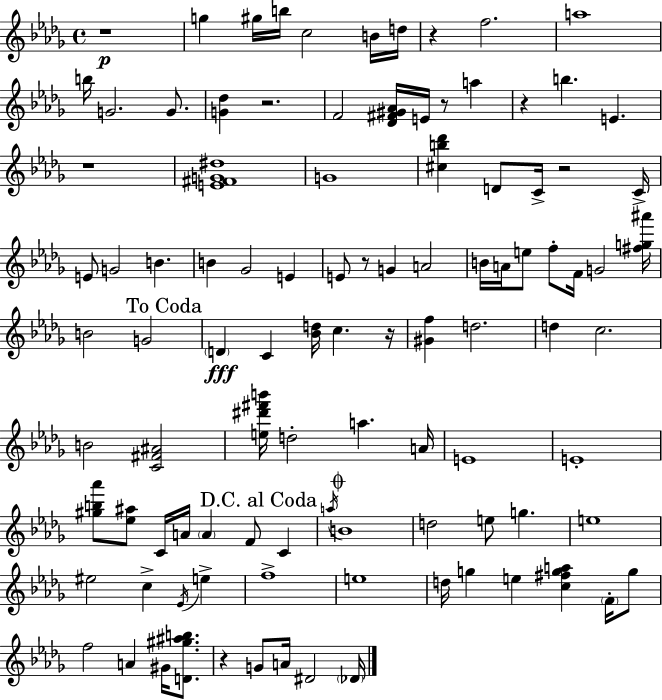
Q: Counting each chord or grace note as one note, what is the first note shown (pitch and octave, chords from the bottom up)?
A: G5